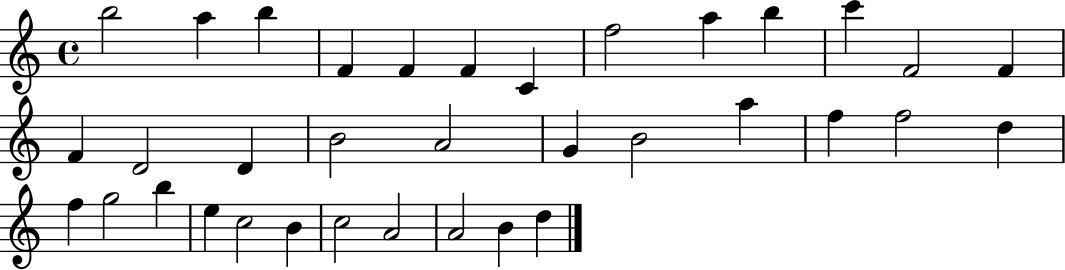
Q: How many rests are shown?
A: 0